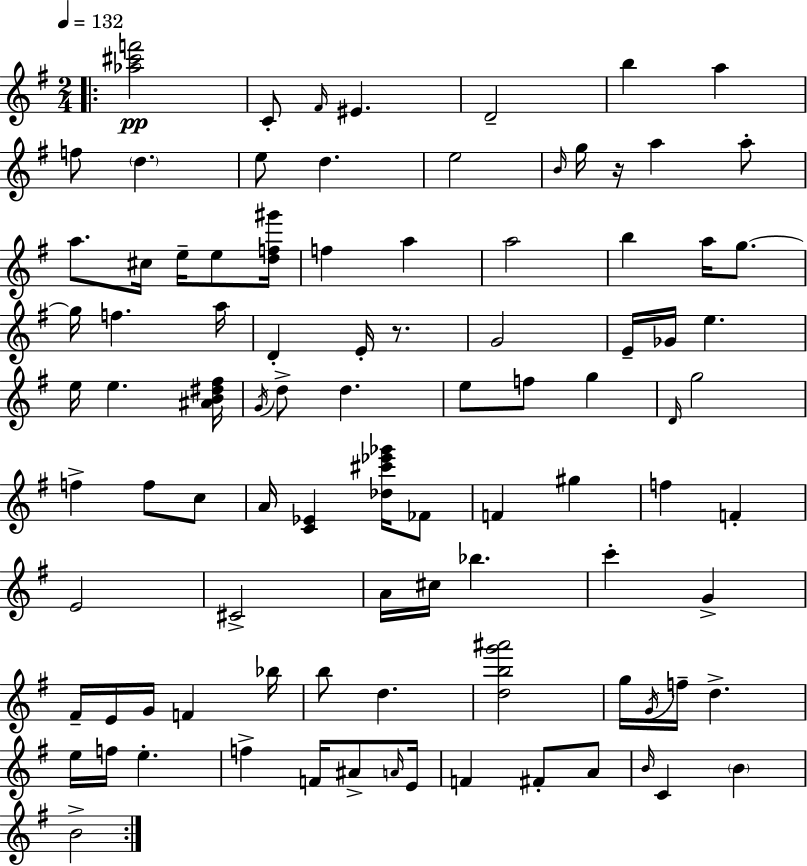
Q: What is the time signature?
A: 2/4